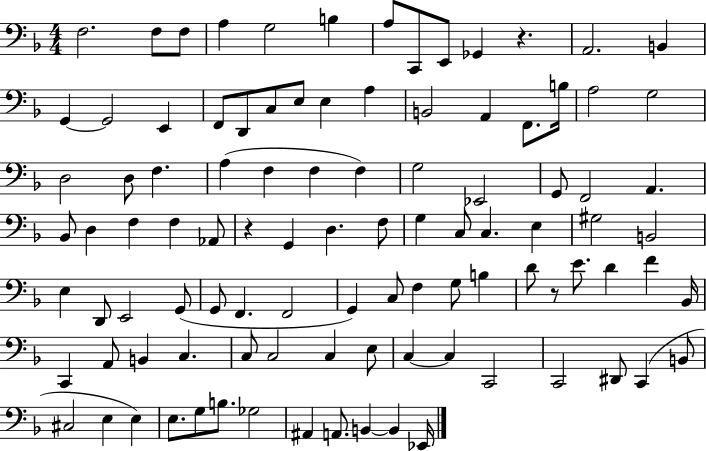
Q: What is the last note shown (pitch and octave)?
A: Eb2